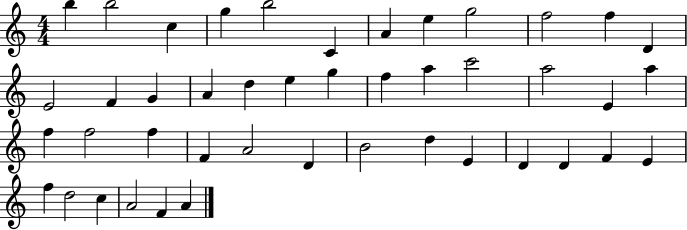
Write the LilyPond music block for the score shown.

{
  \clef treble
  \numericTimeSignature
  \time 4/4
  \key c \major
  b''4 b''2 c''4 | g''4 b''2 c'4 | a'4 e''4 g''2 | f''2 f''4 d'4 | \break e'2 f'4 g'4 | a'4 d''4 e''4 g''4 | f''4 a''4 c'''2 | a''2 e'4 a''4 | \break f''4 f''2 f''4 | f'4 a'2 d'4 | b'2 d''4 e'4 | d'4 d'4 f'4 e'4 | \break f''4 d''2 c''4 | a'2 f'4 a'4 | \bar "|."
}